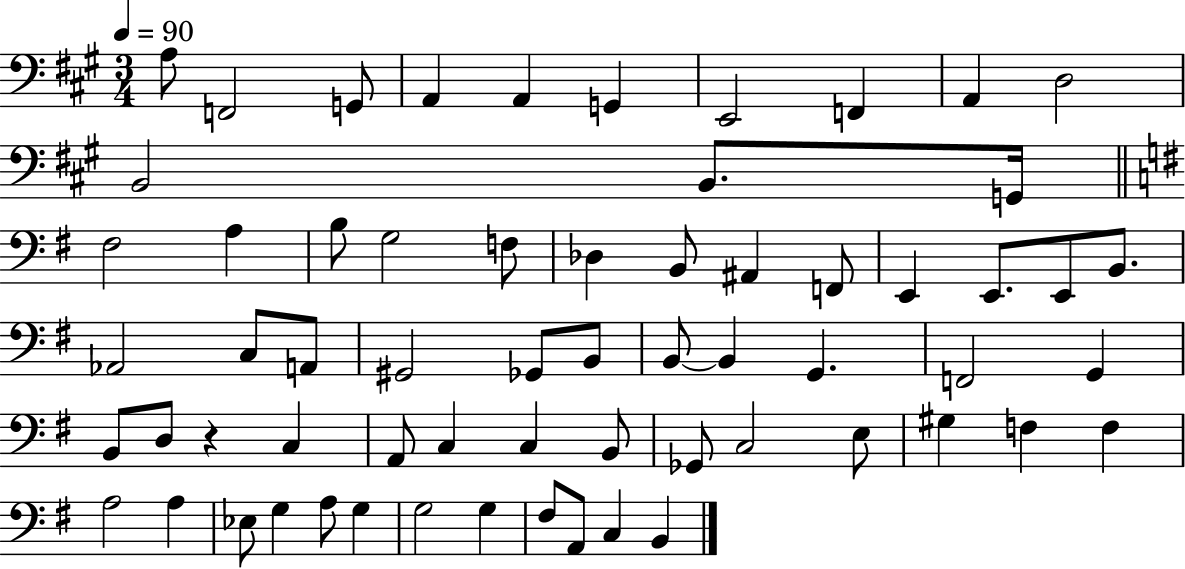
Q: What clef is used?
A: bass